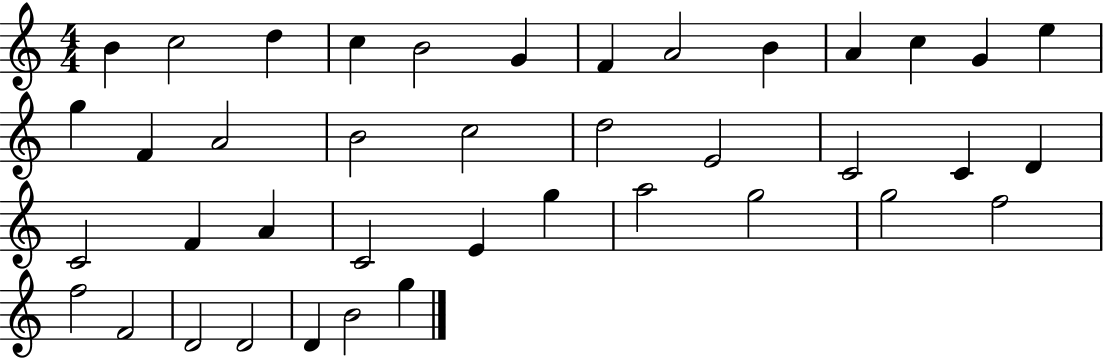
X:1
T:
M:4/4
L:1/8
K:C
B2 c4 d2 | c2 B4 G2 | F2 A4 B2 | A2 c2 G2 e2 |
g2 F2 A4 | B4 c4 | d4 E4 | C4 C2 D2 |
C4 F2 A2 | C4 E2 g2 | a4 g4 | g4 f4 |
f4 F4 | D4 D4 | D2 B4 g2 |]